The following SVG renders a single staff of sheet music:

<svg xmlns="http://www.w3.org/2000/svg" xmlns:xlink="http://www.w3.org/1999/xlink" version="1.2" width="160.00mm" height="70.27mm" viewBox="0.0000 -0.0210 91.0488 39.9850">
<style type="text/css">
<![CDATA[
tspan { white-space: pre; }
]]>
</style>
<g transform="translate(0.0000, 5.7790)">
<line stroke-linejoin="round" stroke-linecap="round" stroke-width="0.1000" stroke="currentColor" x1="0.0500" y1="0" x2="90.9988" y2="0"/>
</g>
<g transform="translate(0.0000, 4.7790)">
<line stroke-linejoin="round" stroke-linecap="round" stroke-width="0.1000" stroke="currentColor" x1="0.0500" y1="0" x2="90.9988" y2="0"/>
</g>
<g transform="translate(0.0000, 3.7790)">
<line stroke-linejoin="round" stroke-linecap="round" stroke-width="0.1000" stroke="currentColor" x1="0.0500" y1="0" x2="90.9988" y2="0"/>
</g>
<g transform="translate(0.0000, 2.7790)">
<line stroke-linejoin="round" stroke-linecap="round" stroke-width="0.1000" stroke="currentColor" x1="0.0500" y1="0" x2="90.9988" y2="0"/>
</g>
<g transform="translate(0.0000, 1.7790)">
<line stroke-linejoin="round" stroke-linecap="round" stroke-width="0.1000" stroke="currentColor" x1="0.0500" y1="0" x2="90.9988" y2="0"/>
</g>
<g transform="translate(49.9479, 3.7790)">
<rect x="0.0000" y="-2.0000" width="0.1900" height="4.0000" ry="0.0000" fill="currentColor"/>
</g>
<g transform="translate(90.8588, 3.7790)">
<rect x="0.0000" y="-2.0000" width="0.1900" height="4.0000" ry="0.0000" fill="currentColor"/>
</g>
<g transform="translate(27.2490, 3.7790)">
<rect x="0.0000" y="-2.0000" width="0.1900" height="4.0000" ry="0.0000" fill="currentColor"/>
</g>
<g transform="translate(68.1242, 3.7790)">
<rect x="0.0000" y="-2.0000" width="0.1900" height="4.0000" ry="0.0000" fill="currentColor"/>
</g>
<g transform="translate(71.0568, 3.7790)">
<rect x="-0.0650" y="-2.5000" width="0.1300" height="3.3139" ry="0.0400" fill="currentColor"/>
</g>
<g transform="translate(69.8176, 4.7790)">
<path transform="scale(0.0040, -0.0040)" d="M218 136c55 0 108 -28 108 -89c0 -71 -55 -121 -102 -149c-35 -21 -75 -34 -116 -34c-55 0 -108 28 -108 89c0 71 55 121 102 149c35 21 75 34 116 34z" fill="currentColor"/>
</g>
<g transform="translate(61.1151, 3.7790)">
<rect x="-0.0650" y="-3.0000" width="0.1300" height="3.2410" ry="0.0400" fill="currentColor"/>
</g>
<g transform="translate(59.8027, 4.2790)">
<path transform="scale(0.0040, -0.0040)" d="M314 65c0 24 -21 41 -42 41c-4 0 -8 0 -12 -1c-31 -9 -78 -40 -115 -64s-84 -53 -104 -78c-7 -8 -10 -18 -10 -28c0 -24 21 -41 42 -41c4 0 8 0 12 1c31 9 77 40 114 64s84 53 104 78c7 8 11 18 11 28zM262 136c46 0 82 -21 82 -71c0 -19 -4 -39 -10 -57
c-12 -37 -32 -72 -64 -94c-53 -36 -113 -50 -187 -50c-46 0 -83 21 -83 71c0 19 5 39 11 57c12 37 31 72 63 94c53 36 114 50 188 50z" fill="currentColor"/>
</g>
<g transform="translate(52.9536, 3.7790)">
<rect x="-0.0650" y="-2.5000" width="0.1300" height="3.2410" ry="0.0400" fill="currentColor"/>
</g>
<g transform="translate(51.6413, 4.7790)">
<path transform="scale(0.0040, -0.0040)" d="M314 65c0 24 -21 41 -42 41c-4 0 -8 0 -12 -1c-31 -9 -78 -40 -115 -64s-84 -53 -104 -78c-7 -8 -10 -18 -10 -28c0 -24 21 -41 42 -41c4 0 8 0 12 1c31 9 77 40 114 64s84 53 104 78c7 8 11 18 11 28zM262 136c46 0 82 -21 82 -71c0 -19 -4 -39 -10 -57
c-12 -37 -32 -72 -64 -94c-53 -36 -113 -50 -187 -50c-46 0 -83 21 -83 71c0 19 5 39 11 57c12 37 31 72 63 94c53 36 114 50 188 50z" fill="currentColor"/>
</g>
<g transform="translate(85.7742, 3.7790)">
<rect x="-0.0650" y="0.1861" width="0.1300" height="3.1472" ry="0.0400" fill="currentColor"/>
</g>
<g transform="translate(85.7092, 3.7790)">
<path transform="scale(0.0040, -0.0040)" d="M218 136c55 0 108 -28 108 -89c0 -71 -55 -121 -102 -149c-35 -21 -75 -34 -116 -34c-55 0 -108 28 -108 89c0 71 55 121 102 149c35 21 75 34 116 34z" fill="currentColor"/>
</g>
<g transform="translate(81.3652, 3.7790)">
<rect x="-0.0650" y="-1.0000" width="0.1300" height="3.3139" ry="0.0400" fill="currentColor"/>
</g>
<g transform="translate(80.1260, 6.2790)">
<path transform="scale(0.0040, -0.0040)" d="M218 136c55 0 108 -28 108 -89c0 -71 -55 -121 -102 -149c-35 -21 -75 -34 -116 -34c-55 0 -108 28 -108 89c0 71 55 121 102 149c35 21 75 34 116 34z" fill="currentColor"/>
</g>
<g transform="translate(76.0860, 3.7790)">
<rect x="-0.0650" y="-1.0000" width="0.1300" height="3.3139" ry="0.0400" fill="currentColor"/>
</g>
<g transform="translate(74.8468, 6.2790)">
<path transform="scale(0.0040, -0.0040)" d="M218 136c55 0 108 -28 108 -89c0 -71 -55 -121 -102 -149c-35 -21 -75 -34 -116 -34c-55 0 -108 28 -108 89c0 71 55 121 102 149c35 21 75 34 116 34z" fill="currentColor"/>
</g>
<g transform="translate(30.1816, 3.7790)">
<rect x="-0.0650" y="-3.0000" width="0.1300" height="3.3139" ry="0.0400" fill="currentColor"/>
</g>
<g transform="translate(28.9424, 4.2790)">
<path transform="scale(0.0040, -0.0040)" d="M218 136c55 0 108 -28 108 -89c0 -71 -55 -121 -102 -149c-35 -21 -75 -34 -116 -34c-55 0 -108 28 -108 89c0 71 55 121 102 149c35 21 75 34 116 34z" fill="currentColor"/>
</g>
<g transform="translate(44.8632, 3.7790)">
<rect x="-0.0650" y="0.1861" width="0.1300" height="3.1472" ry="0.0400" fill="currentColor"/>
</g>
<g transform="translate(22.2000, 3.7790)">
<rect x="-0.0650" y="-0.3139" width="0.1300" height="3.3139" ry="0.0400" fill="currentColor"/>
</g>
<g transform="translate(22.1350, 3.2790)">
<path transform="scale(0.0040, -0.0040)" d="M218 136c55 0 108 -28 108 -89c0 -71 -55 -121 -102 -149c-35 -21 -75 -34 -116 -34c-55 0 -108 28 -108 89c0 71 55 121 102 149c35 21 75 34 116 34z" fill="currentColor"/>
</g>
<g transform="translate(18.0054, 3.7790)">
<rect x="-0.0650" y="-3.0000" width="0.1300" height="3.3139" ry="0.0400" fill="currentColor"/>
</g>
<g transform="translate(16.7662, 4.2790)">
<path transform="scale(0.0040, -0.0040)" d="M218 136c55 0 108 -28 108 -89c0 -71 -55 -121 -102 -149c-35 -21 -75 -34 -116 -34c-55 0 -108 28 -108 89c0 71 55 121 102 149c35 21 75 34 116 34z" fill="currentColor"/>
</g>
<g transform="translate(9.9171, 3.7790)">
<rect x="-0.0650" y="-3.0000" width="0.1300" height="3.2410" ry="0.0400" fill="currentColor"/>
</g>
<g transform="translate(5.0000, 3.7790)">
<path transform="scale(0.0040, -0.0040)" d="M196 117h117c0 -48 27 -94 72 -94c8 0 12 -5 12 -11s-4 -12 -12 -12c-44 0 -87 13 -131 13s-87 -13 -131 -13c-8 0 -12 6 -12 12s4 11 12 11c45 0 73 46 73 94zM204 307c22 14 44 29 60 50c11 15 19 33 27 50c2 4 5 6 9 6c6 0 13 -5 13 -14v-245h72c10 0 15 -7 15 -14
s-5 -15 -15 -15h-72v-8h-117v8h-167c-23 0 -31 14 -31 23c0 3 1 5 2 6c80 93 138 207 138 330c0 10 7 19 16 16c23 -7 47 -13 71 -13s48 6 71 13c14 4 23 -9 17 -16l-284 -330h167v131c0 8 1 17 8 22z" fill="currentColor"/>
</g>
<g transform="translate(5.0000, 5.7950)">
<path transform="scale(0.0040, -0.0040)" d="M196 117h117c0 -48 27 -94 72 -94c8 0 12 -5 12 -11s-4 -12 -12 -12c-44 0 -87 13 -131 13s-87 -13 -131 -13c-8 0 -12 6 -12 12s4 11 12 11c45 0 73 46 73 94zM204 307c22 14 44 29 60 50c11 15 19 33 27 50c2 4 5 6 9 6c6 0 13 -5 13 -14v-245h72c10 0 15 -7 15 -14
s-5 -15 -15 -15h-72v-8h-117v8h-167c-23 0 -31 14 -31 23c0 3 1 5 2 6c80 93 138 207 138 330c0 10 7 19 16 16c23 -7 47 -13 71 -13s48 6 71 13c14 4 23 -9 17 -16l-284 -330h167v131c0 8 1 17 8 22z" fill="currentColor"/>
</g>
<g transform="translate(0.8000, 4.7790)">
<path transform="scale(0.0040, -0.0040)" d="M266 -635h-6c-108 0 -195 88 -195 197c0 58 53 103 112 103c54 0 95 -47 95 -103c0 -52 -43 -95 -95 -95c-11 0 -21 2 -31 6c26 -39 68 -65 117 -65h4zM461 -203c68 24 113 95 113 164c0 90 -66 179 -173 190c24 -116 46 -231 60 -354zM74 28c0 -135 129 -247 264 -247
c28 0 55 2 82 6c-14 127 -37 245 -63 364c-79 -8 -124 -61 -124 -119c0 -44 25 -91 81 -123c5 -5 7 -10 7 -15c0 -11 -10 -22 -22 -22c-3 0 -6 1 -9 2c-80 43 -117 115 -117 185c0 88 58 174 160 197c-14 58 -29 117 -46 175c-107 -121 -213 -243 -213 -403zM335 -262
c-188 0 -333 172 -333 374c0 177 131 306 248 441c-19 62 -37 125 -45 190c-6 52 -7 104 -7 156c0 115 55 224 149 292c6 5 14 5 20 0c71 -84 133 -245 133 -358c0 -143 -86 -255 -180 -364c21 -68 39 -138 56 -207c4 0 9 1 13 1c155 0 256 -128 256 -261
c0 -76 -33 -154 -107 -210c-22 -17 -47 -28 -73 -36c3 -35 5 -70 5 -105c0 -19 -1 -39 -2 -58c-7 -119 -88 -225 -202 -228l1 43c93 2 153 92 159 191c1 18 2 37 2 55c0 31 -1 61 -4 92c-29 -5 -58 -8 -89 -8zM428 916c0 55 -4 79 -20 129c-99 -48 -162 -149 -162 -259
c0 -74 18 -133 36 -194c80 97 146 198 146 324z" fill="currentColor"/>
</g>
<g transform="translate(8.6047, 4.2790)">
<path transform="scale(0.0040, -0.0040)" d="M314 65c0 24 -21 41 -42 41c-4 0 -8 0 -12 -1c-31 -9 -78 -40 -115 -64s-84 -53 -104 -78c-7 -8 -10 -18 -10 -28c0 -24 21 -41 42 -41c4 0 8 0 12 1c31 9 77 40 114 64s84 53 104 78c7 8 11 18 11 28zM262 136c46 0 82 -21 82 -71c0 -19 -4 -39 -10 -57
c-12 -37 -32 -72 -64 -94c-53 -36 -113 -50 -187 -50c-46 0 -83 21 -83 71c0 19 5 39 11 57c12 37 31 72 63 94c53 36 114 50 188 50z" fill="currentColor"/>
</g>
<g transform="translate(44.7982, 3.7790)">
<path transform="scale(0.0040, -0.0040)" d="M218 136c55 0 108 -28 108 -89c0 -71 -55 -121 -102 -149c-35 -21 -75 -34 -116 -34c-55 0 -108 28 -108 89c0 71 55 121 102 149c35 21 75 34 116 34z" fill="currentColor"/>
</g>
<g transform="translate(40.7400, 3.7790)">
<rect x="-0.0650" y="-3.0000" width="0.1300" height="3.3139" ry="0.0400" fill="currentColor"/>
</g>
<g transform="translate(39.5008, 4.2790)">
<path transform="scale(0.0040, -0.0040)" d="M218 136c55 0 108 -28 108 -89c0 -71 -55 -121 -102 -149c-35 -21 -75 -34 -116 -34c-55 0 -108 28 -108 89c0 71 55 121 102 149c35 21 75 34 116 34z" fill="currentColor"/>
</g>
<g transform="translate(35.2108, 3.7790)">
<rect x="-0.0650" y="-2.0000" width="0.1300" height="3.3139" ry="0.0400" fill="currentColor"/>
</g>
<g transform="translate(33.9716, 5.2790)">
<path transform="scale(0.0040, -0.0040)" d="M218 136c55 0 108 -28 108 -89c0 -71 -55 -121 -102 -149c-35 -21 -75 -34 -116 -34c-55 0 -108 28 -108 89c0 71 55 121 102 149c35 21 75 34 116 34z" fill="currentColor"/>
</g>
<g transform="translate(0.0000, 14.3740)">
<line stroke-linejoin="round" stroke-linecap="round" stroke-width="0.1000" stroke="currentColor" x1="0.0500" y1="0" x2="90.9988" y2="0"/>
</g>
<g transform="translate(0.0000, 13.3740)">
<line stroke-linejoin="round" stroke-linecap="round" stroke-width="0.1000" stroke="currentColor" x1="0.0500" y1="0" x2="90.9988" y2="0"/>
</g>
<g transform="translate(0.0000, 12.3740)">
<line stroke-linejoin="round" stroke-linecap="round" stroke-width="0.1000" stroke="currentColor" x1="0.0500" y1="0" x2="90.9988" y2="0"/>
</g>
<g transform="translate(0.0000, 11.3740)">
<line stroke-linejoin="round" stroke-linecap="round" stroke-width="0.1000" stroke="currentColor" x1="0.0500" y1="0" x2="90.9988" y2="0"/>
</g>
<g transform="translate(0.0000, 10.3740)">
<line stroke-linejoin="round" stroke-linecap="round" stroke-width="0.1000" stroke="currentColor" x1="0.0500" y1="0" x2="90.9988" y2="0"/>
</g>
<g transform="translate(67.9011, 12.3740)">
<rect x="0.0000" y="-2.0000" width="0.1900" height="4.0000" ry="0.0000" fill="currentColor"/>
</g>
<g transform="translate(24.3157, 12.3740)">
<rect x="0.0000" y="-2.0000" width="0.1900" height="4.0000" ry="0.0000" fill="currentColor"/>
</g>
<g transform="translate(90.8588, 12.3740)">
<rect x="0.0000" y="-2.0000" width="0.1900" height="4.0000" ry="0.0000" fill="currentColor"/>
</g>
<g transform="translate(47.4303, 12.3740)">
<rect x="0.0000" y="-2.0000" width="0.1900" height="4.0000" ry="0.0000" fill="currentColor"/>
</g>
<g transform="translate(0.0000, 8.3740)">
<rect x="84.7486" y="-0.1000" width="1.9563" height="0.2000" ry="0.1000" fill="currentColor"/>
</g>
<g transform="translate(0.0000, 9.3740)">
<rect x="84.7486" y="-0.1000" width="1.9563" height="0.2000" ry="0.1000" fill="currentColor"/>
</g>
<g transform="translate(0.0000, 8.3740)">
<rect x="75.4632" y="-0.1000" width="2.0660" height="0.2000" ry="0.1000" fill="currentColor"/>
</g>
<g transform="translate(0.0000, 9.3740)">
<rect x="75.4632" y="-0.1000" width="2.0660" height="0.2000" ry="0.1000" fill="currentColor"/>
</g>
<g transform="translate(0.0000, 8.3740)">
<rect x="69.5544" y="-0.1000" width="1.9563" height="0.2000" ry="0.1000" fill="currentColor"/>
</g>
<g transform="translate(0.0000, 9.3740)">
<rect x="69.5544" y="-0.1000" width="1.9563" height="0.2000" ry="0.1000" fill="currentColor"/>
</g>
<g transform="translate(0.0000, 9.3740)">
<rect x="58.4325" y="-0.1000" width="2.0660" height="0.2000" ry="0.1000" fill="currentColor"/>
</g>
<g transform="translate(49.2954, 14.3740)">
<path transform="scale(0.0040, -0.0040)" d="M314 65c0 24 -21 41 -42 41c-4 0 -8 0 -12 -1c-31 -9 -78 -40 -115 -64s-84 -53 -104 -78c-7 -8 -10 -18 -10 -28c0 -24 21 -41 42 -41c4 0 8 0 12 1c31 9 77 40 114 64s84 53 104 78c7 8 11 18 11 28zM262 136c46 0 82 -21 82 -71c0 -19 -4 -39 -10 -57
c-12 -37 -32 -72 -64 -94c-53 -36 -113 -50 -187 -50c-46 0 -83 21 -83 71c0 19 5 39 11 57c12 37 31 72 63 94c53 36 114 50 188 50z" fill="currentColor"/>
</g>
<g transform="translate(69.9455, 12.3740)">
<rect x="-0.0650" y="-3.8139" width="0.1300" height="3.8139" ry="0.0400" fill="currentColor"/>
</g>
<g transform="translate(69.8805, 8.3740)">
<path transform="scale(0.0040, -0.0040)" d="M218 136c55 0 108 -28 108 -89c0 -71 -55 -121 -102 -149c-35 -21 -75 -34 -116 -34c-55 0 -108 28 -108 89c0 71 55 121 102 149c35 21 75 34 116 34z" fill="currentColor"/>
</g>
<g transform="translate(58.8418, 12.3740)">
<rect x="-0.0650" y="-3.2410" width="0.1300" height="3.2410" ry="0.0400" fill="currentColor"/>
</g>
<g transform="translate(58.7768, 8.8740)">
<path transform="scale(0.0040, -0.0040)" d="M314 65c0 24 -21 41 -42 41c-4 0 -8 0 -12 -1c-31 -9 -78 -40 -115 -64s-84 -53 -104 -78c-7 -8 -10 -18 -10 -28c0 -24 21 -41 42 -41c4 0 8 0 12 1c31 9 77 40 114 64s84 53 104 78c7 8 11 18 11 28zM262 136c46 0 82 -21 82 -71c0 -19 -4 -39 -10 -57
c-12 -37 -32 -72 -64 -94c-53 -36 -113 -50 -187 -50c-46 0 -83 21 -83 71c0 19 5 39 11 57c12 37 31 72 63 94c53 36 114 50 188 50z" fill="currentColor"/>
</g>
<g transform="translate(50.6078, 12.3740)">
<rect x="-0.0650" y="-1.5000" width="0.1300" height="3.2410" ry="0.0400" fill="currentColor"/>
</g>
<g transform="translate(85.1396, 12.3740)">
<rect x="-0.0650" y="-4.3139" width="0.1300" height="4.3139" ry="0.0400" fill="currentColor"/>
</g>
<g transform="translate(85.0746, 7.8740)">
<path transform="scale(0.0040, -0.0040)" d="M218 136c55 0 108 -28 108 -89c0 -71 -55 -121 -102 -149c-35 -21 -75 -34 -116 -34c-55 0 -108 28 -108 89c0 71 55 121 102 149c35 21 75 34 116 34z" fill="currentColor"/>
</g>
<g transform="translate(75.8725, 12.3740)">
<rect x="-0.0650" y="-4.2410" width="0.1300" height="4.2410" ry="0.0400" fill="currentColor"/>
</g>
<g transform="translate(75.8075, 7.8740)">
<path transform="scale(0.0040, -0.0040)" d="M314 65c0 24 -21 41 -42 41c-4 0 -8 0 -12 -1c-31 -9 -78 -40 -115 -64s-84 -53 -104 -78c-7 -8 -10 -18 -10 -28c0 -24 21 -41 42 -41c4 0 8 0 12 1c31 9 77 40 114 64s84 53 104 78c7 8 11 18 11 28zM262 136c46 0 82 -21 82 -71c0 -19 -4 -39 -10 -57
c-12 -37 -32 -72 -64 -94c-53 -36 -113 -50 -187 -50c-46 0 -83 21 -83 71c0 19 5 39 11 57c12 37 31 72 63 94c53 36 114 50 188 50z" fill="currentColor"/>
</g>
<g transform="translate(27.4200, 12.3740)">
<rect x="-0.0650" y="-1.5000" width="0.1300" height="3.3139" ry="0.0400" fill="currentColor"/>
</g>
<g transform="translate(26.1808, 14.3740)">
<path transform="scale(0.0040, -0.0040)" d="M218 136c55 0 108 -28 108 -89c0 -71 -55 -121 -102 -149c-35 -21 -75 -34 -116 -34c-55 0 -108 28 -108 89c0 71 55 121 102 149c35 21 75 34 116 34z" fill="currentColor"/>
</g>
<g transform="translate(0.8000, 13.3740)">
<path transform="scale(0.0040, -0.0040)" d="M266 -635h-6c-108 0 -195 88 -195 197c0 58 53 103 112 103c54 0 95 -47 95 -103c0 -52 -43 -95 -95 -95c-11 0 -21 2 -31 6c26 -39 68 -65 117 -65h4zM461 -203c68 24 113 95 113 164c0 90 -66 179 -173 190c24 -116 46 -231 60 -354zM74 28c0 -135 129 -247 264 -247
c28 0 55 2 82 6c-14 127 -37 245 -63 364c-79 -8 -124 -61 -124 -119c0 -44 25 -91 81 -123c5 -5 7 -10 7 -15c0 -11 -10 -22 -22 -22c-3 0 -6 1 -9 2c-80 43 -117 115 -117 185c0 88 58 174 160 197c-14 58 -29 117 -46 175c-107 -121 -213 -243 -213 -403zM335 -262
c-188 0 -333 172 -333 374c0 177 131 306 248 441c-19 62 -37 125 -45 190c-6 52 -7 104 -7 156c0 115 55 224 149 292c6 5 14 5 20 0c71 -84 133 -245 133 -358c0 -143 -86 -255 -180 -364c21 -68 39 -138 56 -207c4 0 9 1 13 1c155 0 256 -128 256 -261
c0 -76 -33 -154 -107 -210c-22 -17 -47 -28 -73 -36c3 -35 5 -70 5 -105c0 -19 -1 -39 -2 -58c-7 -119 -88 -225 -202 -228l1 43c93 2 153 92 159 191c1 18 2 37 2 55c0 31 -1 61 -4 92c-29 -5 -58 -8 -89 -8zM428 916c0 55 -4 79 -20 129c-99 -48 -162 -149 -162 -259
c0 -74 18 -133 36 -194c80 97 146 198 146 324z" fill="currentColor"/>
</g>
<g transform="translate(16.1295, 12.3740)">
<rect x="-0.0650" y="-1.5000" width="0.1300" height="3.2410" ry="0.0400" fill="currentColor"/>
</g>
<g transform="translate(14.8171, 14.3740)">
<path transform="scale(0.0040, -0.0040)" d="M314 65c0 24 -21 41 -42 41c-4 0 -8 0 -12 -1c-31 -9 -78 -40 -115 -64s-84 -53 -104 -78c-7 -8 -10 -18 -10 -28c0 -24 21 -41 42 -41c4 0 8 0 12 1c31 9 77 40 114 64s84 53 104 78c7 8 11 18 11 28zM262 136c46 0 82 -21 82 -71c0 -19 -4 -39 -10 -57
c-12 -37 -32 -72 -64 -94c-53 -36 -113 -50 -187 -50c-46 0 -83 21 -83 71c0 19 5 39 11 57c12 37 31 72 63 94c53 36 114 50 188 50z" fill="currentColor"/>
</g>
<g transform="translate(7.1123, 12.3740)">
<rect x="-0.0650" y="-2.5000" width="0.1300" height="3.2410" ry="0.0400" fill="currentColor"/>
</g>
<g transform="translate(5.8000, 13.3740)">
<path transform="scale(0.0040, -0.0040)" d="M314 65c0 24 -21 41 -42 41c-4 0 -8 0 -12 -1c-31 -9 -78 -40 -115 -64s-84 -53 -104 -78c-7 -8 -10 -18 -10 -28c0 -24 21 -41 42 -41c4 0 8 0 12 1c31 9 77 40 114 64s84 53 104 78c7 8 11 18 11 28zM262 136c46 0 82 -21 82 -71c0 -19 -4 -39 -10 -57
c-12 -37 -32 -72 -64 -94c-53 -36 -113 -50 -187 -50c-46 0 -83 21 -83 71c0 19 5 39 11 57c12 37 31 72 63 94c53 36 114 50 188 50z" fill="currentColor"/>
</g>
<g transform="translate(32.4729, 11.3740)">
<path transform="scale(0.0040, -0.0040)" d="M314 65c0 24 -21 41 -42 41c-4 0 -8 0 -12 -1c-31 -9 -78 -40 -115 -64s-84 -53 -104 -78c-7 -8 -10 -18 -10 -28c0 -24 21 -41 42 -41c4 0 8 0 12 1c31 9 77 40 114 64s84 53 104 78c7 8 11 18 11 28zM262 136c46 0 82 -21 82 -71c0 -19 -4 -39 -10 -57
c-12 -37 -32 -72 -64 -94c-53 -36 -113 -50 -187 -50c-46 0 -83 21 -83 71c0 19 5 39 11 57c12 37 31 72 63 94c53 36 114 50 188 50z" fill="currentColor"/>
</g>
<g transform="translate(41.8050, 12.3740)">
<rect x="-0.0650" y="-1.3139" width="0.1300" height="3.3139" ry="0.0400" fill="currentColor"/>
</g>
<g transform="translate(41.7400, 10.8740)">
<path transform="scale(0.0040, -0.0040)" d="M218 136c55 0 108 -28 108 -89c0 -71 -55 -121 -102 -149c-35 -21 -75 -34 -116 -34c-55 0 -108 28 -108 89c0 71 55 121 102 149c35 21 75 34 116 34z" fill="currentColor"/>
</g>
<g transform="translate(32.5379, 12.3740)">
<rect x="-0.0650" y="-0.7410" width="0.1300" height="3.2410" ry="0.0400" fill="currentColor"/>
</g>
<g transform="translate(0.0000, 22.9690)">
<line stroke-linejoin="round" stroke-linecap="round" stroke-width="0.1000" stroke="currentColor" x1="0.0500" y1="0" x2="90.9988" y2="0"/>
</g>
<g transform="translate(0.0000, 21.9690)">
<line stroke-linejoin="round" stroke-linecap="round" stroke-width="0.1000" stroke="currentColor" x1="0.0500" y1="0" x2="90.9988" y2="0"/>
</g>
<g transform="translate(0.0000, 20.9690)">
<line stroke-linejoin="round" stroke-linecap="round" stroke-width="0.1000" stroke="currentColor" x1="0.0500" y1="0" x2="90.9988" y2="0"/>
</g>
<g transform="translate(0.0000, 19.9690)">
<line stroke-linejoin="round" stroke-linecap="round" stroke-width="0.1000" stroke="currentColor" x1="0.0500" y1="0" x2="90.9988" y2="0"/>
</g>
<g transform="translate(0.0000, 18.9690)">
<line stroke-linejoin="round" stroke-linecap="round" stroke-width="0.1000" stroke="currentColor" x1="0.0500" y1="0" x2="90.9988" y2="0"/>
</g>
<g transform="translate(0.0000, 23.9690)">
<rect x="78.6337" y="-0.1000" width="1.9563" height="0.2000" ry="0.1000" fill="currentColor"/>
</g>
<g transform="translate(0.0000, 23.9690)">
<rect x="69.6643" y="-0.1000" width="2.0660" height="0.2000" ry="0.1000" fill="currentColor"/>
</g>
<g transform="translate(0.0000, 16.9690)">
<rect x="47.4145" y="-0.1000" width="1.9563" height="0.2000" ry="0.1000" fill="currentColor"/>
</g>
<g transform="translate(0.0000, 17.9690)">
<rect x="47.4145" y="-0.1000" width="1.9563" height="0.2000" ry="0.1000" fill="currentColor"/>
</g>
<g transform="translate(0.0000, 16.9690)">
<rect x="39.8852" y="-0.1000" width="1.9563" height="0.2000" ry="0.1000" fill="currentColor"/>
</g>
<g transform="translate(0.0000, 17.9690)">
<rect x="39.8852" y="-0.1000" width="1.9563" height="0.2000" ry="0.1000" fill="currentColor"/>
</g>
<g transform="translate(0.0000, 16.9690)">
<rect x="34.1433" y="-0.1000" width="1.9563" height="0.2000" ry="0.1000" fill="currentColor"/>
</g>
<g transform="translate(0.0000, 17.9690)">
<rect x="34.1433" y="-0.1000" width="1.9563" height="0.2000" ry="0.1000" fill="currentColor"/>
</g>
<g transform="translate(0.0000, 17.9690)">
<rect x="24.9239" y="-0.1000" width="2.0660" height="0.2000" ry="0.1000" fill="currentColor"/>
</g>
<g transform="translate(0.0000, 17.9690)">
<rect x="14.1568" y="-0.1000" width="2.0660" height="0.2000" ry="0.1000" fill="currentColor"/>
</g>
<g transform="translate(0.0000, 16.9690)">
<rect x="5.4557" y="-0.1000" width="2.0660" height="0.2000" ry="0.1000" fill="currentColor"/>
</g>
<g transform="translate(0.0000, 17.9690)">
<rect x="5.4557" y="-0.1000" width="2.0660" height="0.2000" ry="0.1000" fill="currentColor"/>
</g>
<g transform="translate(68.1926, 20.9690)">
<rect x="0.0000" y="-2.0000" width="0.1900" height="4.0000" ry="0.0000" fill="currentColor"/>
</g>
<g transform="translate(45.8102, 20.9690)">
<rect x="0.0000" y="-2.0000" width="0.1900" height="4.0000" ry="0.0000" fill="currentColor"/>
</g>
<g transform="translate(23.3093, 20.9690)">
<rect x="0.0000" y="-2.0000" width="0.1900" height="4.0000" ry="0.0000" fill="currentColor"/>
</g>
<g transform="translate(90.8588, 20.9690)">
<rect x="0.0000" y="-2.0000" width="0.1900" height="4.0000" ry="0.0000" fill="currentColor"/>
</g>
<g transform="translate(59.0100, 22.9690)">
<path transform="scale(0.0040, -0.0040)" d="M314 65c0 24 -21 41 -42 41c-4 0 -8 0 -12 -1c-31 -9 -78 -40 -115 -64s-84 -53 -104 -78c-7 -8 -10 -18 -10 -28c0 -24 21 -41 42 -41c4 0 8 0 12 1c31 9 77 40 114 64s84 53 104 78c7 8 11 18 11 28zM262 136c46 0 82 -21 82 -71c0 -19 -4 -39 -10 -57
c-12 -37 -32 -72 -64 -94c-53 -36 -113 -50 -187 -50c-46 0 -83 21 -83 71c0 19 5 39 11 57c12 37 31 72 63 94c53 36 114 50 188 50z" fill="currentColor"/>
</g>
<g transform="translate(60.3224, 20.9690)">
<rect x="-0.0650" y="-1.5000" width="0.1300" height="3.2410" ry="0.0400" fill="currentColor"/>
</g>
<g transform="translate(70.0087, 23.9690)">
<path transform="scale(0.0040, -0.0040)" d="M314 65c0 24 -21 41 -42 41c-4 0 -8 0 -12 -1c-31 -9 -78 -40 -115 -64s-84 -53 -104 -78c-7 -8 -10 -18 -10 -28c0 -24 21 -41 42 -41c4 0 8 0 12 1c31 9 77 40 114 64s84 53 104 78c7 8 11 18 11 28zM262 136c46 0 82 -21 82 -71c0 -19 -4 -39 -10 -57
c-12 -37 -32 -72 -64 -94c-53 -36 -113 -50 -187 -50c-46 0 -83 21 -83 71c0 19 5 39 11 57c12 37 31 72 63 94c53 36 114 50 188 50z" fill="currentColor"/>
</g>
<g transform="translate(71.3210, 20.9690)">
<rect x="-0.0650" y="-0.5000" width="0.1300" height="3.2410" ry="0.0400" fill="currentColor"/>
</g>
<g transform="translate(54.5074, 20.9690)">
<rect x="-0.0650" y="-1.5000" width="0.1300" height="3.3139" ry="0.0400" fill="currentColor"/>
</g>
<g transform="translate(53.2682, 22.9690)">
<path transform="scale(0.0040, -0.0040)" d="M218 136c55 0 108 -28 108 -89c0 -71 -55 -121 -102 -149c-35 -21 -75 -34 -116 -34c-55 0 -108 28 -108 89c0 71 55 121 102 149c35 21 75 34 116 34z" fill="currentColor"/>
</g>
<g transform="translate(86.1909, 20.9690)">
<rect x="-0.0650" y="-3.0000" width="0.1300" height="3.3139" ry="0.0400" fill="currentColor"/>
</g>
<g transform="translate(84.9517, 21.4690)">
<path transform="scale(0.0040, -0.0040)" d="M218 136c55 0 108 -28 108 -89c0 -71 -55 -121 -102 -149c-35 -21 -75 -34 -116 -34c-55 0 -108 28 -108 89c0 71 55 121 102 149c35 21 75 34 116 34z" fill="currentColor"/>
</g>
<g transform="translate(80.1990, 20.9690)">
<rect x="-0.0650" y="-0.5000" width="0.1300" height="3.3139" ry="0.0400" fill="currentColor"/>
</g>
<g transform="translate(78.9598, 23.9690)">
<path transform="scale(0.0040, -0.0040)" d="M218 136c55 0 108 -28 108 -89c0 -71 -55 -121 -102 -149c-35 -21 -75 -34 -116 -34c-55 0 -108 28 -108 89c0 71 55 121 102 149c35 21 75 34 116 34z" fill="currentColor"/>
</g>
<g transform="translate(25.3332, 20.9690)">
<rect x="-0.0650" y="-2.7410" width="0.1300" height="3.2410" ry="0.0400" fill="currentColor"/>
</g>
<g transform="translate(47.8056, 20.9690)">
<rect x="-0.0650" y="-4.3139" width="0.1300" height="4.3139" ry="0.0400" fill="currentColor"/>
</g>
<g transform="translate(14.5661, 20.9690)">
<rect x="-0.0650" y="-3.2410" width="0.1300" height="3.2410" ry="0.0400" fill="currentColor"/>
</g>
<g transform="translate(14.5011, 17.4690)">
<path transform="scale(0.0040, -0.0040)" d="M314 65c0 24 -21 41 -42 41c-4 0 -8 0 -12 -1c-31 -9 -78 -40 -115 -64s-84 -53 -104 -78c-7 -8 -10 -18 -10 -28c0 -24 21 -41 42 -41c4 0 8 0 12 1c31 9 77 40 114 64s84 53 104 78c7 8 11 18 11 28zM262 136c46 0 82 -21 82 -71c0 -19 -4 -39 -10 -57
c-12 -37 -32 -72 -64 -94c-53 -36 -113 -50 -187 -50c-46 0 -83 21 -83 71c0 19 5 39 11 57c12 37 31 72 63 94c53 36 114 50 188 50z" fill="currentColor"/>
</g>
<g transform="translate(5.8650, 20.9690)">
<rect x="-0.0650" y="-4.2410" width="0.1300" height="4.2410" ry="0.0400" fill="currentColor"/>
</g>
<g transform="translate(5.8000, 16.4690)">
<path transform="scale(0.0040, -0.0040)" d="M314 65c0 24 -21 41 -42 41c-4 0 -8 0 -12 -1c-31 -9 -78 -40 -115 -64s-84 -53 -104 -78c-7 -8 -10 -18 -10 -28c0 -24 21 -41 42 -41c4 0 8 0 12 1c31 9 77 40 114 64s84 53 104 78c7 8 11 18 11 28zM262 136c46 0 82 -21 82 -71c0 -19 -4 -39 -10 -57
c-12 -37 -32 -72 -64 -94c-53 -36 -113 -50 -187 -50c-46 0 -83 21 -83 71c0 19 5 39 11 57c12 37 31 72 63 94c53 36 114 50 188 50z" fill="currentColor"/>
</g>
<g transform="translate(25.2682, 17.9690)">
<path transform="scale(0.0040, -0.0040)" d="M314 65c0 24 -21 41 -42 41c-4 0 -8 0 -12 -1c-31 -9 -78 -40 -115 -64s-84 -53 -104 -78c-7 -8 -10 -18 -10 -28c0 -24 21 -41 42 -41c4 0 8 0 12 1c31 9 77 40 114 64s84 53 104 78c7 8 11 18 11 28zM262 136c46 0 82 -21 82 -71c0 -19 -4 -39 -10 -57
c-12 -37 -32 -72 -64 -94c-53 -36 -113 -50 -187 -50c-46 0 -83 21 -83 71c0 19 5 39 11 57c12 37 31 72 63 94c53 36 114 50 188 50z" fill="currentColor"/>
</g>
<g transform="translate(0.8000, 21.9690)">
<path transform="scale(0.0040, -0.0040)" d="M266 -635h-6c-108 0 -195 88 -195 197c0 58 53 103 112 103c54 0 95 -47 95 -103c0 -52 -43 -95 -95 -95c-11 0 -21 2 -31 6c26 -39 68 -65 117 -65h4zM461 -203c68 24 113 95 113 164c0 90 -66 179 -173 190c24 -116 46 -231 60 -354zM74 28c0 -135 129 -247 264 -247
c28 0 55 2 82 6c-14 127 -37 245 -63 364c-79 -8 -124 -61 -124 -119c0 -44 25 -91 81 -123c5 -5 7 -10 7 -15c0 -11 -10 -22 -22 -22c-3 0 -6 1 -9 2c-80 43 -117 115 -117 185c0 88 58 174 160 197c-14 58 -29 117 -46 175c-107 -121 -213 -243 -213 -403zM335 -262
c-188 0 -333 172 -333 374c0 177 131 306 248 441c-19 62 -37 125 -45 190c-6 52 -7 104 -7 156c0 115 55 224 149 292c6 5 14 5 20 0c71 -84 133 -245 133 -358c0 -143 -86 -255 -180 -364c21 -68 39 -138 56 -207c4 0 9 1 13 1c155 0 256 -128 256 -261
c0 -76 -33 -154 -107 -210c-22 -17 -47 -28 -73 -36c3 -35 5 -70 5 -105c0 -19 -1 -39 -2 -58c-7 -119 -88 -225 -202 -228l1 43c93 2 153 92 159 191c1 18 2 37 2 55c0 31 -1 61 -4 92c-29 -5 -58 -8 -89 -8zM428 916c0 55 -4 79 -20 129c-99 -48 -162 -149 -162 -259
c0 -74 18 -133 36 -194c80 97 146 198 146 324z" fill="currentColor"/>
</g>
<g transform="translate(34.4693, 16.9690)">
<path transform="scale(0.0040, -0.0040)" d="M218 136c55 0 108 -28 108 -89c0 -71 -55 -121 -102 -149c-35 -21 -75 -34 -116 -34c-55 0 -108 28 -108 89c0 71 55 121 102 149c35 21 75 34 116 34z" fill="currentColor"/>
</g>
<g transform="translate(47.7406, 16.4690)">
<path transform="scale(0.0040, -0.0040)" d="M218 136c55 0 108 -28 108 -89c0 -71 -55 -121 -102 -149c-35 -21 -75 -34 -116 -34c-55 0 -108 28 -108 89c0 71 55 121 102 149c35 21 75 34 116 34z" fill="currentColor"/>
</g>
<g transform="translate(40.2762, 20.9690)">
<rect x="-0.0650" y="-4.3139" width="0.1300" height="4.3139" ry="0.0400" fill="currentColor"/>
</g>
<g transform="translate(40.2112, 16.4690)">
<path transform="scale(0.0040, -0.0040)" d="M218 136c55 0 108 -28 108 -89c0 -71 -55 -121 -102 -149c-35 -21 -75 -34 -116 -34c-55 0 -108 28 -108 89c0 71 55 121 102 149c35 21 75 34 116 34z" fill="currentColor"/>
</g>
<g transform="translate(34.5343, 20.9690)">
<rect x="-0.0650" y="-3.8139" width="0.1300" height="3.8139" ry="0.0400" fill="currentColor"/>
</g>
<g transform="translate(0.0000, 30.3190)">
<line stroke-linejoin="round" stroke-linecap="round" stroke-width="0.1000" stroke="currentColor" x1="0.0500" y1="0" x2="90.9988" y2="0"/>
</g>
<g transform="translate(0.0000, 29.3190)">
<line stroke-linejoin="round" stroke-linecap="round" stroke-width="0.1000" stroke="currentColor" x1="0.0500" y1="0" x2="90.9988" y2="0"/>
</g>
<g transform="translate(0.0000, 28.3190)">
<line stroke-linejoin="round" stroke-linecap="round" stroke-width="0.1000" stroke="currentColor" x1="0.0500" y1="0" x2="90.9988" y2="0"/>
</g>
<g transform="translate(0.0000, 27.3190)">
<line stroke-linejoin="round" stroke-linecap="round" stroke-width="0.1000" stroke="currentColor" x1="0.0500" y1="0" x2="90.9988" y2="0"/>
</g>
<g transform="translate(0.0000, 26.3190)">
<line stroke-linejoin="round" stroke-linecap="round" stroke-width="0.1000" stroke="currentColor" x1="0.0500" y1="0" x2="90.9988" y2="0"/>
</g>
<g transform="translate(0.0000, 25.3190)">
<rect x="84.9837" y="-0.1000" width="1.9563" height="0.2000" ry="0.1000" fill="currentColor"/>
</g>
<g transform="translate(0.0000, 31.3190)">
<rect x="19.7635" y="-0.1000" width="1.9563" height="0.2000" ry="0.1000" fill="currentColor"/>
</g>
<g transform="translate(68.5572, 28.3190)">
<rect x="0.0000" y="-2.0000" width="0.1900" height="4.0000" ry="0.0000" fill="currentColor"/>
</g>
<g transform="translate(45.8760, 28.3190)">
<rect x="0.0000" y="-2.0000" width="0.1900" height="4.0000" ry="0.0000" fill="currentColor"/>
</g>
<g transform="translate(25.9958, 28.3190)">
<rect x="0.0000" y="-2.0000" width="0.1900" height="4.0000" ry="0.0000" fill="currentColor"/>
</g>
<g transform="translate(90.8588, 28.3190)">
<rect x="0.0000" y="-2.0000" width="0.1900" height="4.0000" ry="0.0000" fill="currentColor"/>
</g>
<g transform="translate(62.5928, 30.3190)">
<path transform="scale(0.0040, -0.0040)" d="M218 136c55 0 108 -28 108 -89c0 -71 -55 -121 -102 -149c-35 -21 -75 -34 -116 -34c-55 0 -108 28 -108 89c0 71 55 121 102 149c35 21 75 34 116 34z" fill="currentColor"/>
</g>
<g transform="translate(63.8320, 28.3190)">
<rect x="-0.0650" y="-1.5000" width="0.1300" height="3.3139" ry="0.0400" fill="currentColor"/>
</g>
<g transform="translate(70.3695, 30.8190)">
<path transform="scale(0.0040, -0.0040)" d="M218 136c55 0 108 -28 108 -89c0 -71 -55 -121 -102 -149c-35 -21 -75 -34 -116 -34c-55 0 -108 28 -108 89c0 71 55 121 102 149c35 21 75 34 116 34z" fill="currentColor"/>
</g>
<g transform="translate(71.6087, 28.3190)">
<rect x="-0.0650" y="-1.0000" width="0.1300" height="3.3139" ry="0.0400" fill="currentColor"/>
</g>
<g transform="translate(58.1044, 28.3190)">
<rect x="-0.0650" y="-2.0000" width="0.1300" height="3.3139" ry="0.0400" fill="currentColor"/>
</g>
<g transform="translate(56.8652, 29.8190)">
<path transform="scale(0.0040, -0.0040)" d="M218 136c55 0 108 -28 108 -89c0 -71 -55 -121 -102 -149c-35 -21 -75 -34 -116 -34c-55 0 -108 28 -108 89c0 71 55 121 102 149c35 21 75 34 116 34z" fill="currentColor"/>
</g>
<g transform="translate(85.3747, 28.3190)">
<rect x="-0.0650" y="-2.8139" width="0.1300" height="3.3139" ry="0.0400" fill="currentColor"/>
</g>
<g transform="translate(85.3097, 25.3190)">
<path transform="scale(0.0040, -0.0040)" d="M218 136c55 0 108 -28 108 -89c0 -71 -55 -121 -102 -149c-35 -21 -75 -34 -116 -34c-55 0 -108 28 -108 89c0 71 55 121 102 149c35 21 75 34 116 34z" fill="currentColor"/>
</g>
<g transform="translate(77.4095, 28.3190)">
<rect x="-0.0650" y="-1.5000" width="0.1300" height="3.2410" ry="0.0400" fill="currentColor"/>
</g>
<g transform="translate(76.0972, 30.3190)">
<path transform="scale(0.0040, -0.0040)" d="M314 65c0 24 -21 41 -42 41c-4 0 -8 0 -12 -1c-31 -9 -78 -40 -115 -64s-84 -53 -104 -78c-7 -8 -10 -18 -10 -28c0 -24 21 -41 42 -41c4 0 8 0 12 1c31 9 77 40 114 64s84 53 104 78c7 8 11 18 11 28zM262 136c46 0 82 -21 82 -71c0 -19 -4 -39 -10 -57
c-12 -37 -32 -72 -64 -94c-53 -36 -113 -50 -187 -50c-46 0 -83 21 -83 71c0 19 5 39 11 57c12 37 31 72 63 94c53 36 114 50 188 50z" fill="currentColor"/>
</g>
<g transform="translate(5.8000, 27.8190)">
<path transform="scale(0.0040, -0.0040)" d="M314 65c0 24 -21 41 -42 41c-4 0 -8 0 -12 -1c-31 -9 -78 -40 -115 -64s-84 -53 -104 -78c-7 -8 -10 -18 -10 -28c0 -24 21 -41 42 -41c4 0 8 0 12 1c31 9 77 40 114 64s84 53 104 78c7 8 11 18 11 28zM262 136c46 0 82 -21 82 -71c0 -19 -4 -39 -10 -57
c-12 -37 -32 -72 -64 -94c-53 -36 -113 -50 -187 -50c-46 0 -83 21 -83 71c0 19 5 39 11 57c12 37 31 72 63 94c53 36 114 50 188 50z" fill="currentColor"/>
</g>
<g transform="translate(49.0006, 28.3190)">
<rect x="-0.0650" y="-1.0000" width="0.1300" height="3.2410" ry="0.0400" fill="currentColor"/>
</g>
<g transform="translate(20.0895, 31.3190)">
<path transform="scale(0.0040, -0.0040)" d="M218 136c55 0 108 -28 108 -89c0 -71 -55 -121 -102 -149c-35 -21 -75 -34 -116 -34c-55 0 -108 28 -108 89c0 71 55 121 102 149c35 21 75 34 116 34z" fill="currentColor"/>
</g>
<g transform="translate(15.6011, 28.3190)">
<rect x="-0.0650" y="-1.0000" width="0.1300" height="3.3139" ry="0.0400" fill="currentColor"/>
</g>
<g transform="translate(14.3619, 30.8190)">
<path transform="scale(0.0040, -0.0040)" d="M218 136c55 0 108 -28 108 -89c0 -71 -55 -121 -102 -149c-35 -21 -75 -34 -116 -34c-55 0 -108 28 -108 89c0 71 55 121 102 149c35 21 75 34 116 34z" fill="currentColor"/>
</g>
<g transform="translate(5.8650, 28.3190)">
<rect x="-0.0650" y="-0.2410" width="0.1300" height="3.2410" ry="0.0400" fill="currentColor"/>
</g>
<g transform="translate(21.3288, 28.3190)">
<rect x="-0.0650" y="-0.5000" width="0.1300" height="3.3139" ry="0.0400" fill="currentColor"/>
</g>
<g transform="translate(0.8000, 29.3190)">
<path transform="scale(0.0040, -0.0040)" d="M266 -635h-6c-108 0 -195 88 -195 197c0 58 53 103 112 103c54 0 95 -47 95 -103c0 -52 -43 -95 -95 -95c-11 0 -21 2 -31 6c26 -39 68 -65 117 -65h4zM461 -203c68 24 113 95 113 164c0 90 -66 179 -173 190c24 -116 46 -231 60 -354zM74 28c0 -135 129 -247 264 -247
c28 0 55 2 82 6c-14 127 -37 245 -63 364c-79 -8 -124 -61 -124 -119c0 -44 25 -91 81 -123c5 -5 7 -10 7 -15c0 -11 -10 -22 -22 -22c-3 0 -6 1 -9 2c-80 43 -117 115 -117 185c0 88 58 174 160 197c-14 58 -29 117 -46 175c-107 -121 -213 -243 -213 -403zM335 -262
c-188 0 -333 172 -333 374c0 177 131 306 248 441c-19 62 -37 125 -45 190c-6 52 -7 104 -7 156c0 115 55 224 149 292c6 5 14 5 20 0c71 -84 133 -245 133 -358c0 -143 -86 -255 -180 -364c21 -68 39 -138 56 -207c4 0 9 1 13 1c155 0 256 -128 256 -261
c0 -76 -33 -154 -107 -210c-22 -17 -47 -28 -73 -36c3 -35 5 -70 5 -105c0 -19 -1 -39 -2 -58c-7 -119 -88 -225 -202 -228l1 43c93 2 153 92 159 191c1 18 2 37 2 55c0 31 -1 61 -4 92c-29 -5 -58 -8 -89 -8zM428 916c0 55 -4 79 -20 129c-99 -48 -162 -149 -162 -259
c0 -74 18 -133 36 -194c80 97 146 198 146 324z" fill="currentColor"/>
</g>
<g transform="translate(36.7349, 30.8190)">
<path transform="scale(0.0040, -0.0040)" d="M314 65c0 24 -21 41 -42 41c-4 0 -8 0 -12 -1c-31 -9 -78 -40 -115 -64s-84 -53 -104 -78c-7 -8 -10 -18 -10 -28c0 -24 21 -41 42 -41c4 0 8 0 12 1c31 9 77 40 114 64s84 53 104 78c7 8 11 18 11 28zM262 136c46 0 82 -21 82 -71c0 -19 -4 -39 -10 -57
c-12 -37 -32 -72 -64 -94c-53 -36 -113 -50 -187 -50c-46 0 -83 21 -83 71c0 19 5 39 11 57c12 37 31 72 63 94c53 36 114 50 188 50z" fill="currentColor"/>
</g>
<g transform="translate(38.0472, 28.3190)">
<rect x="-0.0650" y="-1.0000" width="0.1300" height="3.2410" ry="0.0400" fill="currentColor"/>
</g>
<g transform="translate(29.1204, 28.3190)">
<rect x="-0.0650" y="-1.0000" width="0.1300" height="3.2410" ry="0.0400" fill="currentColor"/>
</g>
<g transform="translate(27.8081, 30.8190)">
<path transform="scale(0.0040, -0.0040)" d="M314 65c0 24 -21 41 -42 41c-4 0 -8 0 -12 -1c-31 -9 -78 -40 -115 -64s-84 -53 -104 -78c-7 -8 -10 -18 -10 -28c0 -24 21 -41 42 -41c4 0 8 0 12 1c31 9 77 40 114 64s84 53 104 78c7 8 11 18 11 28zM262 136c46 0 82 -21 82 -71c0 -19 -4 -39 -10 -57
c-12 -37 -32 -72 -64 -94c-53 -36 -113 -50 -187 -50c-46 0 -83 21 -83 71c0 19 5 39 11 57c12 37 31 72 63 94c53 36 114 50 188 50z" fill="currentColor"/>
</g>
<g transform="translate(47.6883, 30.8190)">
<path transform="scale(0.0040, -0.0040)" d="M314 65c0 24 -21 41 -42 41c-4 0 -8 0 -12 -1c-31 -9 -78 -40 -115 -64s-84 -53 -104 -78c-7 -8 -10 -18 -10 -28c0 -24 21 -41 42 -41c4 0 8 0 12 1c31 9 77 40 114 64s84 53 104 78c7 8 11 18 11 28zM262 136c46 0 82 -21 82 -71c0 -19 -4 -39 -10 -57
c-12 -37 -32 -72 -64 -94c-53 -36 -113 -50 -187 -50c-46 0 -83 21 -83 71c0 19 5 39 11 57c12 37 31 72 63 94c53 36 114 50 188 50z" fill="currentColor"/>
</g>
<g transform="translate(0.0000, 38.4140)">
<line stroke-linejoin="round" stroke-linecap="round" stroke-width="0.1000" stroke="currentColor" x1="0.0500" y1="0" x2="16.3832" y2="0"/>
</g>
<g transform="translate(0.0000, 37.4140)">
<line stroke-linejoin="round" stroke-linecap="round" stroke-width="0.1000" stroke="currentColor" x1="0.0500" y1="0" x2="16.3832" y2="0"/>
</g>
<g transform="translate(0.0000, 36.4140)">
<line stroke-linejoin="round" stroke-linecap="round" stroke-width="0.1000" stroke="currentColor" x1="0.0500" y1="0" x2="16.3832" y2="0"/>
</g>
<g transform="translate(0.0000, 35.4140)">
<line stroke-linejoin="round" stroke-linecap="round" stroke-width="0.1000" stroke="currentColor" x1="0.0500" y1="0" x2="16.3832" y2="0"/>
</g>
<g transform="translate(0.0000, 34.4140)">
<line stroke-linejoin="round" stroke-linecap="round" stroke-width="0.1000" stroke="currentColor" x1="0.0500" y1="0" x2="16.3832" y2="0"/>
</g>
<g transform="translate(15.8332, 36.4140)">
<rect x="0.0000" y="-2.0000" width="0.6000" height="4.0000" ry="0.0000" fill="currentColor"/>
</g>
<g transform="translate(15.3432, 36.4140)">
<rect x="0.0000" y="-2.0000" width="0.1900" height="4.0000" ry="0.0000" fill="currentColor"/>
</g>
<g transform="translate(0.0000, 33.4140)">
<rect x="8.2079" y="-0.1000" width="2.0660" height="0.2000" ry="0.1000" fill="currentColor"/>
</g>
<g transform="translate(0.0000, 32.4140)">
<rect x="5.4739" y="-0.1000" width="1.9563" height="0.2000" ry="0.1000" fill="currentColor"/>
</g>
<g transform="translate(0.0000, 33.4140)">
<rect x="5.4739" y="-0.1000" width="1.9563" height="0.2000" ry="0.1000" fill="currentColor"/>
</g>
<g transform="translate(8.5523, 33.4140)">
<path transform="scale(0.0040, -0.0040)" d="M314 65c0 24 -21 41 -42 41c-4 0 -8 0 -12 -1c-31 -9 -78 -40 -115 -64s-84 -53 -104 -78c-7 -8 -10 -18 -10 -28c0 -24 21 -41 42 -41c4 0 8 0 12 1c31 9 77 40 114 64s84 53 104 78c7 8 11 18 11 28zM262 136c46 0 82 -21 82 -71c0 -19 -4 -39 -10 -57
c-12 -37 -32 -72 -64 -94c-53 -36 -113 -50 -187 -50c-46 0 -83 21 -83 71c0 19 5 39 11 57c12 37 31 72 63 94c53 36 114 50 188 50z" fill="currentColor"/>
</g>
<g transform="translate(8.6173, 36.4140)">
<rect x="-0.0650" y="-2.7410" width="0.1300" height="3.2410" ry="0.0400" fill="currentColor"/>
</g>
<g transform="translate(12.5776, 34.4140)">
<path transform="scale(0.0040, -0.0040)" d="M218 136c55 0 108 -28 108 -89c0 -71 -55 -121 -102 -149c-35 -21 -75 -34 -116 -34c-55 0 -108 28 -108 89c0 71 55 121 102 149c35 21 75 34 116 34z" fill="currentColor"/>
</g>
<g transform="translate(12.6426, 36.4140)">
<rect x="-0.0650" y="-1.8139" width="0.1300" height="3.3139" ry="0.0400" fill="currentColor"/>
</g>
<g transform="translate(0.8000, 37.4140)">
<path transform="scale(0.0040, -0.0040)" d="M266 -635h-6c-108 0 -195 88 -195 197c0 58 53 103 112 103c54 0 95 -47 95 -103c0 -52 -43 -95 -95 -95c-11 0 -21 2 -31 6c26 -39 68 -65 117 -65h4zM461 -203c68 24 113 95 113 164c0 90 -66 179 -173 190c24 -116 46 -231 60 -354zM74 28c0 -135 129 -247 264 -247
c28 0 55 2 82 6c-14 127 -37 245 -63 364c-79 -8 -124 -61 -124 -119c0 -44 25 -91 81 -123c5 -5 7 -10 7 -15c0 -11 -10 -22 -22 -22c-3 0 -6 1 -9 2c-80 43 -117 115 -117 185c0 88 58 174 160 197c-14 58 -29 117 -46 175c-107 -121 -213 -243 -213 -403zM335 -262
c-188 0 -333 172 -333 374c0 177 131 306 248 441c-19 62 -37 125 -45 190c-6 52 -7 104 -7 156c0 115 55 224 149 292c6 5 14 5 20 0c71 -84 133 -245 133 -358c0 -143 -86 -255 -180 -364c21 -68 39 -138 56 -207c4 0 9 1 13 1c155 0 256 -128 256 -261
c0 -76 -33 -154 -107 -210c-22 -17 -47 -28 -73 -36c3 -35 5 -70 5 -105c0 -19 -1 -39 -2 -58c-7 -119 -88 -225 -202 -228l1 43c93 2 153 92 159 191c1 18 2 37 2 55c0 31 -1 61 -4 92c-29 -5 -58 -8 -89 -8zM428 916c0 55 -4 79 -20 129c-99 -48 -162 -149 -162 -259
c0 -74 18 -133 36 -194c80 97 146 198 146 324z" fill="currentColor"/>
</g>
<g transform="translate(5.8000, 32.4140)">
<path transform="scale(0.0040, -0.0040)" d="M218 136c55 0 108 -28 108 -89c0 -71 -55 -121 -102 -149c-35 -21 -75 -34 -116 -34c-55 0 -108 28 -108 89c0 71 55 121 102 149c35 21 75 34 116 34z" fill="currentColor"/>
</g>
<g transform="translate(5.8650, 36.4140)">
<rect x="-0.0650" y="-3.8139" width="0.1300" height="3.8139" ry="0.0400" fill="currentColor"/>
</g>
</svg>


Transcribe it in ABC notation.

X:1
T:
M:4/4
L:1/8
K:C
A4 A2 c2 | A2 F2 A2 B2 | G4 A4 | G2 D2 D2 B2 |
G4 E4 | E2 d4 e2 | E4 b4 | c'2 d'4 d'2 |
d'4 b4 | a4 c'2 d'2 | d'2 E2 E4 | C4 C2 A2 |
c4 D2 C2 | D4 D4 | D4 F2 E2 | D2 E4 a2 |
c'2 a4 f2 |]